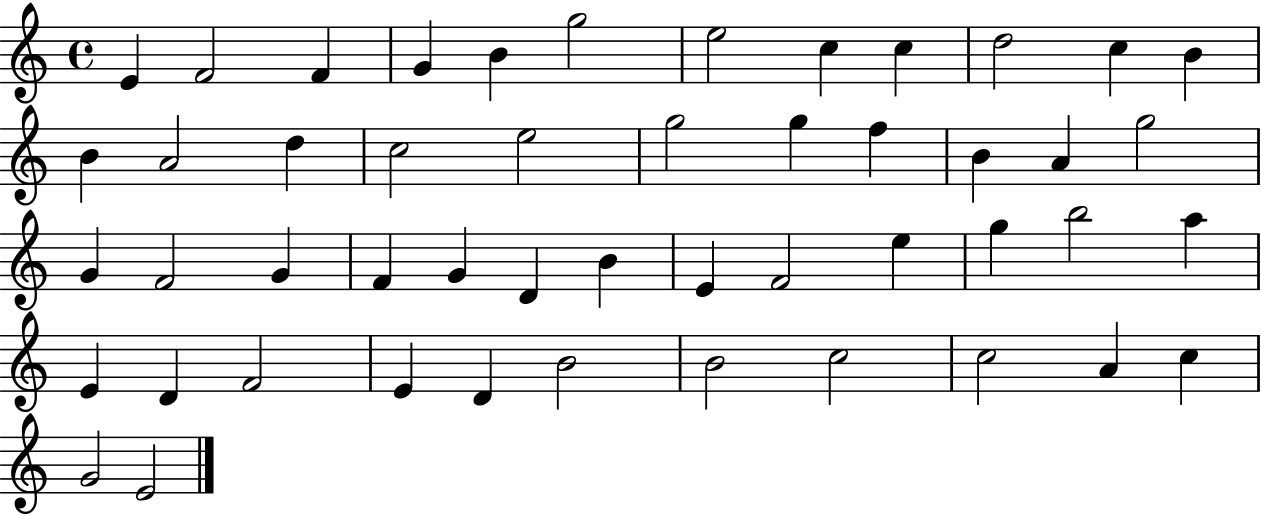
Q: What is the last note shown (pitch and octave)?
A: E4